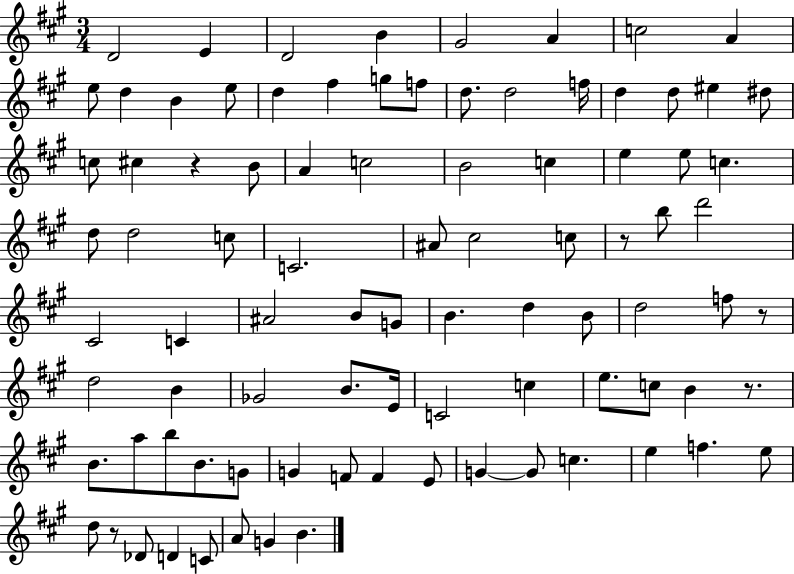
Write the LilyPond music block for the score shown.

{
  \clef treble
  \numericTimeSignature
  \time 3/4
  \key a \major
  d'2 e'4 | d'2 b'4 | gis'2 a'4 | c''2 a'4 | \break e''8 d''4 b'4 e''8 | d''4 fis''4 g''8 f''8 | d''8. d''2 f''16 | d''4 d''8 eis''4 dis''8 | \break c''8 cis''4 r4 b'8 | a'4 c''2 | b'2 c''4 | e''4 e''8 c''4. | \break d''8 d''2 c''8 | c'2. | ais'8 cis''2 c''8 | r8 b''8 d'''2 | \break cis'2 c'4 | ais'2 b'8 g'8 | b'4. d''4 b'8 | d''2 f''8 r8 | \break d''2 b'4 | ges'2 b'8. e'16 | c'2 c''4 | e''8. c''8 b'4 r8. | \break b'8. a''8 b''8 b'8. g'8 | g'4 f'8 f'4 e'8 | g'4~ g'8 c''4. | e''4 f''4. e''8 | \break d''8 r8 des'8 d'4 c'8 | a'8 g'4 b'4. | \bar "|."
}